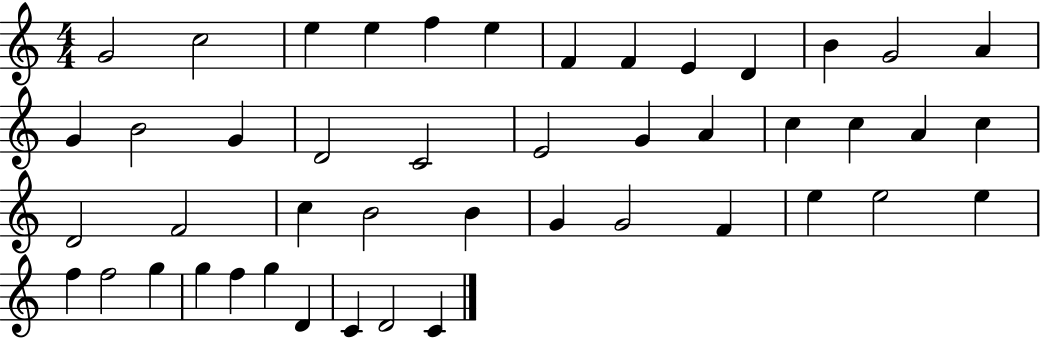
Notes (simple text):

G4/h C5/h E5/q E5/q F5/q E5/q F4/q F4/q E4/q D4/q B4/q G4/h A4/q G4/q B4/h G4/q D4/h C4/h E4/h G4/q A4/q C5/q C5/q A4/q C5/q D4/h F4/h C5/q B4/h B4/q G4/q G4/h F4/q E5/q E5/h E5/q F5/q F5/h G5/q G5/q F5/q G5/q D4/q C4/q D4/h C4/q